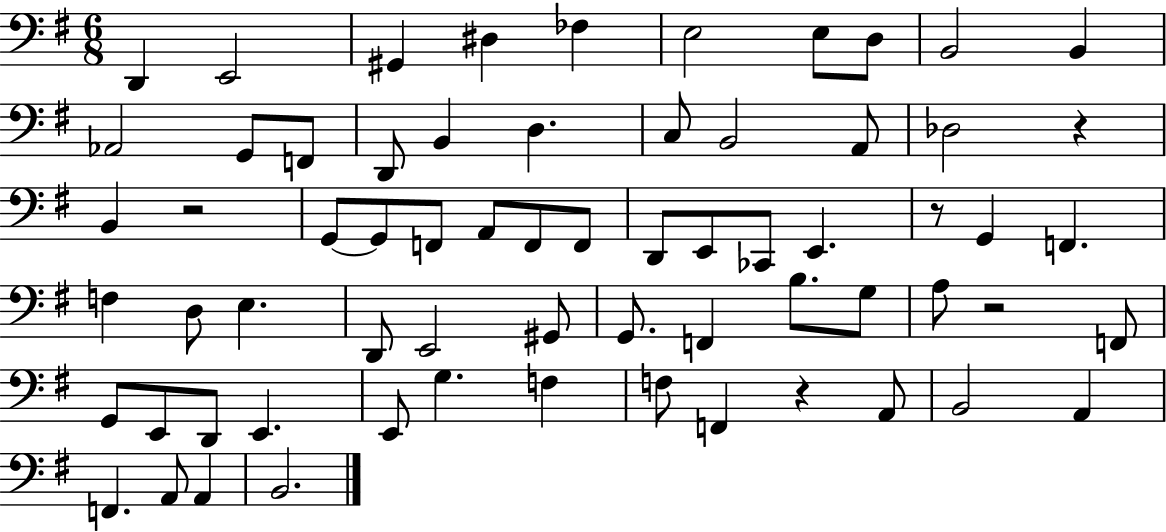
D2/q E2/h G#2/q D#3/q Fb3/q E3/h E3/e D3/e B2/h B2/q Ab2/h G2/e F2/e D2/e B2/q D3/q. C3/e B2/h A2/e Db3/h R/q B2/q R/h G2/e G2/e F2/e A2/e F2/e F2/e D2/e E2/e Cb2/e E2/q. R/e G2/q F2/q. F3/q D3/e E3/q. D2/e E2/h G#2/e G2/e. F2/q B3/e. G3/e A3/e R/h F2/e G2/e E2/e D2/e E2/q. E2/e G3/q. F3/q F3/e F2/q R/q A2/e B2/h A2/q F2/q. A2/e A2/q B2/h.